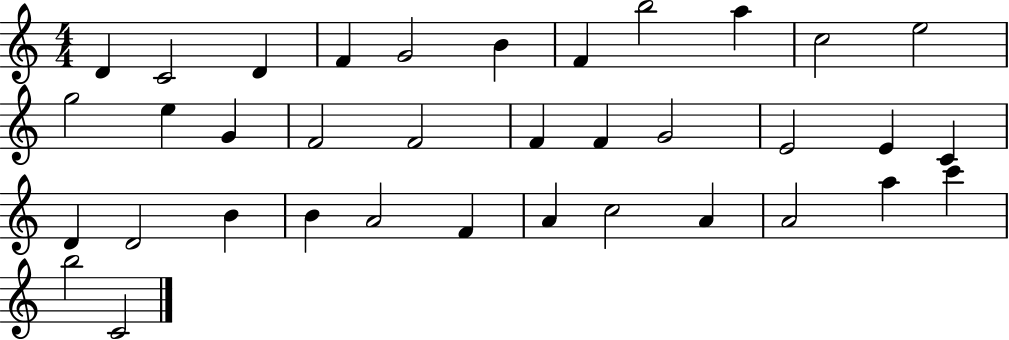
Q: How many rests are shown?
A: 0